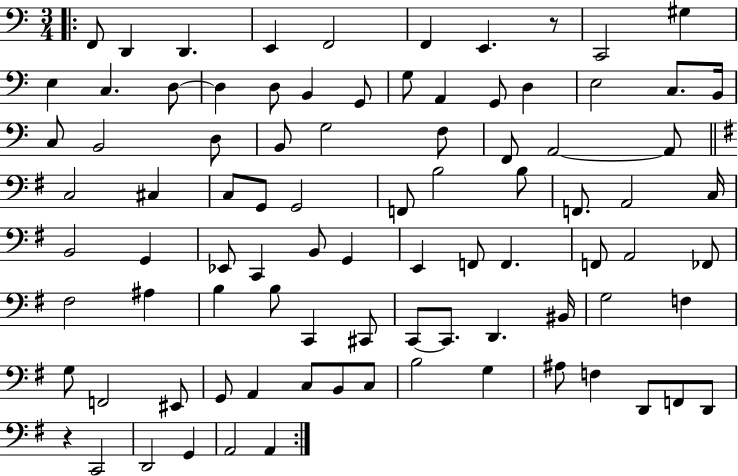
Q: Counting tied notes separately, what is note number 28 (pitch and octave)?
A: G3